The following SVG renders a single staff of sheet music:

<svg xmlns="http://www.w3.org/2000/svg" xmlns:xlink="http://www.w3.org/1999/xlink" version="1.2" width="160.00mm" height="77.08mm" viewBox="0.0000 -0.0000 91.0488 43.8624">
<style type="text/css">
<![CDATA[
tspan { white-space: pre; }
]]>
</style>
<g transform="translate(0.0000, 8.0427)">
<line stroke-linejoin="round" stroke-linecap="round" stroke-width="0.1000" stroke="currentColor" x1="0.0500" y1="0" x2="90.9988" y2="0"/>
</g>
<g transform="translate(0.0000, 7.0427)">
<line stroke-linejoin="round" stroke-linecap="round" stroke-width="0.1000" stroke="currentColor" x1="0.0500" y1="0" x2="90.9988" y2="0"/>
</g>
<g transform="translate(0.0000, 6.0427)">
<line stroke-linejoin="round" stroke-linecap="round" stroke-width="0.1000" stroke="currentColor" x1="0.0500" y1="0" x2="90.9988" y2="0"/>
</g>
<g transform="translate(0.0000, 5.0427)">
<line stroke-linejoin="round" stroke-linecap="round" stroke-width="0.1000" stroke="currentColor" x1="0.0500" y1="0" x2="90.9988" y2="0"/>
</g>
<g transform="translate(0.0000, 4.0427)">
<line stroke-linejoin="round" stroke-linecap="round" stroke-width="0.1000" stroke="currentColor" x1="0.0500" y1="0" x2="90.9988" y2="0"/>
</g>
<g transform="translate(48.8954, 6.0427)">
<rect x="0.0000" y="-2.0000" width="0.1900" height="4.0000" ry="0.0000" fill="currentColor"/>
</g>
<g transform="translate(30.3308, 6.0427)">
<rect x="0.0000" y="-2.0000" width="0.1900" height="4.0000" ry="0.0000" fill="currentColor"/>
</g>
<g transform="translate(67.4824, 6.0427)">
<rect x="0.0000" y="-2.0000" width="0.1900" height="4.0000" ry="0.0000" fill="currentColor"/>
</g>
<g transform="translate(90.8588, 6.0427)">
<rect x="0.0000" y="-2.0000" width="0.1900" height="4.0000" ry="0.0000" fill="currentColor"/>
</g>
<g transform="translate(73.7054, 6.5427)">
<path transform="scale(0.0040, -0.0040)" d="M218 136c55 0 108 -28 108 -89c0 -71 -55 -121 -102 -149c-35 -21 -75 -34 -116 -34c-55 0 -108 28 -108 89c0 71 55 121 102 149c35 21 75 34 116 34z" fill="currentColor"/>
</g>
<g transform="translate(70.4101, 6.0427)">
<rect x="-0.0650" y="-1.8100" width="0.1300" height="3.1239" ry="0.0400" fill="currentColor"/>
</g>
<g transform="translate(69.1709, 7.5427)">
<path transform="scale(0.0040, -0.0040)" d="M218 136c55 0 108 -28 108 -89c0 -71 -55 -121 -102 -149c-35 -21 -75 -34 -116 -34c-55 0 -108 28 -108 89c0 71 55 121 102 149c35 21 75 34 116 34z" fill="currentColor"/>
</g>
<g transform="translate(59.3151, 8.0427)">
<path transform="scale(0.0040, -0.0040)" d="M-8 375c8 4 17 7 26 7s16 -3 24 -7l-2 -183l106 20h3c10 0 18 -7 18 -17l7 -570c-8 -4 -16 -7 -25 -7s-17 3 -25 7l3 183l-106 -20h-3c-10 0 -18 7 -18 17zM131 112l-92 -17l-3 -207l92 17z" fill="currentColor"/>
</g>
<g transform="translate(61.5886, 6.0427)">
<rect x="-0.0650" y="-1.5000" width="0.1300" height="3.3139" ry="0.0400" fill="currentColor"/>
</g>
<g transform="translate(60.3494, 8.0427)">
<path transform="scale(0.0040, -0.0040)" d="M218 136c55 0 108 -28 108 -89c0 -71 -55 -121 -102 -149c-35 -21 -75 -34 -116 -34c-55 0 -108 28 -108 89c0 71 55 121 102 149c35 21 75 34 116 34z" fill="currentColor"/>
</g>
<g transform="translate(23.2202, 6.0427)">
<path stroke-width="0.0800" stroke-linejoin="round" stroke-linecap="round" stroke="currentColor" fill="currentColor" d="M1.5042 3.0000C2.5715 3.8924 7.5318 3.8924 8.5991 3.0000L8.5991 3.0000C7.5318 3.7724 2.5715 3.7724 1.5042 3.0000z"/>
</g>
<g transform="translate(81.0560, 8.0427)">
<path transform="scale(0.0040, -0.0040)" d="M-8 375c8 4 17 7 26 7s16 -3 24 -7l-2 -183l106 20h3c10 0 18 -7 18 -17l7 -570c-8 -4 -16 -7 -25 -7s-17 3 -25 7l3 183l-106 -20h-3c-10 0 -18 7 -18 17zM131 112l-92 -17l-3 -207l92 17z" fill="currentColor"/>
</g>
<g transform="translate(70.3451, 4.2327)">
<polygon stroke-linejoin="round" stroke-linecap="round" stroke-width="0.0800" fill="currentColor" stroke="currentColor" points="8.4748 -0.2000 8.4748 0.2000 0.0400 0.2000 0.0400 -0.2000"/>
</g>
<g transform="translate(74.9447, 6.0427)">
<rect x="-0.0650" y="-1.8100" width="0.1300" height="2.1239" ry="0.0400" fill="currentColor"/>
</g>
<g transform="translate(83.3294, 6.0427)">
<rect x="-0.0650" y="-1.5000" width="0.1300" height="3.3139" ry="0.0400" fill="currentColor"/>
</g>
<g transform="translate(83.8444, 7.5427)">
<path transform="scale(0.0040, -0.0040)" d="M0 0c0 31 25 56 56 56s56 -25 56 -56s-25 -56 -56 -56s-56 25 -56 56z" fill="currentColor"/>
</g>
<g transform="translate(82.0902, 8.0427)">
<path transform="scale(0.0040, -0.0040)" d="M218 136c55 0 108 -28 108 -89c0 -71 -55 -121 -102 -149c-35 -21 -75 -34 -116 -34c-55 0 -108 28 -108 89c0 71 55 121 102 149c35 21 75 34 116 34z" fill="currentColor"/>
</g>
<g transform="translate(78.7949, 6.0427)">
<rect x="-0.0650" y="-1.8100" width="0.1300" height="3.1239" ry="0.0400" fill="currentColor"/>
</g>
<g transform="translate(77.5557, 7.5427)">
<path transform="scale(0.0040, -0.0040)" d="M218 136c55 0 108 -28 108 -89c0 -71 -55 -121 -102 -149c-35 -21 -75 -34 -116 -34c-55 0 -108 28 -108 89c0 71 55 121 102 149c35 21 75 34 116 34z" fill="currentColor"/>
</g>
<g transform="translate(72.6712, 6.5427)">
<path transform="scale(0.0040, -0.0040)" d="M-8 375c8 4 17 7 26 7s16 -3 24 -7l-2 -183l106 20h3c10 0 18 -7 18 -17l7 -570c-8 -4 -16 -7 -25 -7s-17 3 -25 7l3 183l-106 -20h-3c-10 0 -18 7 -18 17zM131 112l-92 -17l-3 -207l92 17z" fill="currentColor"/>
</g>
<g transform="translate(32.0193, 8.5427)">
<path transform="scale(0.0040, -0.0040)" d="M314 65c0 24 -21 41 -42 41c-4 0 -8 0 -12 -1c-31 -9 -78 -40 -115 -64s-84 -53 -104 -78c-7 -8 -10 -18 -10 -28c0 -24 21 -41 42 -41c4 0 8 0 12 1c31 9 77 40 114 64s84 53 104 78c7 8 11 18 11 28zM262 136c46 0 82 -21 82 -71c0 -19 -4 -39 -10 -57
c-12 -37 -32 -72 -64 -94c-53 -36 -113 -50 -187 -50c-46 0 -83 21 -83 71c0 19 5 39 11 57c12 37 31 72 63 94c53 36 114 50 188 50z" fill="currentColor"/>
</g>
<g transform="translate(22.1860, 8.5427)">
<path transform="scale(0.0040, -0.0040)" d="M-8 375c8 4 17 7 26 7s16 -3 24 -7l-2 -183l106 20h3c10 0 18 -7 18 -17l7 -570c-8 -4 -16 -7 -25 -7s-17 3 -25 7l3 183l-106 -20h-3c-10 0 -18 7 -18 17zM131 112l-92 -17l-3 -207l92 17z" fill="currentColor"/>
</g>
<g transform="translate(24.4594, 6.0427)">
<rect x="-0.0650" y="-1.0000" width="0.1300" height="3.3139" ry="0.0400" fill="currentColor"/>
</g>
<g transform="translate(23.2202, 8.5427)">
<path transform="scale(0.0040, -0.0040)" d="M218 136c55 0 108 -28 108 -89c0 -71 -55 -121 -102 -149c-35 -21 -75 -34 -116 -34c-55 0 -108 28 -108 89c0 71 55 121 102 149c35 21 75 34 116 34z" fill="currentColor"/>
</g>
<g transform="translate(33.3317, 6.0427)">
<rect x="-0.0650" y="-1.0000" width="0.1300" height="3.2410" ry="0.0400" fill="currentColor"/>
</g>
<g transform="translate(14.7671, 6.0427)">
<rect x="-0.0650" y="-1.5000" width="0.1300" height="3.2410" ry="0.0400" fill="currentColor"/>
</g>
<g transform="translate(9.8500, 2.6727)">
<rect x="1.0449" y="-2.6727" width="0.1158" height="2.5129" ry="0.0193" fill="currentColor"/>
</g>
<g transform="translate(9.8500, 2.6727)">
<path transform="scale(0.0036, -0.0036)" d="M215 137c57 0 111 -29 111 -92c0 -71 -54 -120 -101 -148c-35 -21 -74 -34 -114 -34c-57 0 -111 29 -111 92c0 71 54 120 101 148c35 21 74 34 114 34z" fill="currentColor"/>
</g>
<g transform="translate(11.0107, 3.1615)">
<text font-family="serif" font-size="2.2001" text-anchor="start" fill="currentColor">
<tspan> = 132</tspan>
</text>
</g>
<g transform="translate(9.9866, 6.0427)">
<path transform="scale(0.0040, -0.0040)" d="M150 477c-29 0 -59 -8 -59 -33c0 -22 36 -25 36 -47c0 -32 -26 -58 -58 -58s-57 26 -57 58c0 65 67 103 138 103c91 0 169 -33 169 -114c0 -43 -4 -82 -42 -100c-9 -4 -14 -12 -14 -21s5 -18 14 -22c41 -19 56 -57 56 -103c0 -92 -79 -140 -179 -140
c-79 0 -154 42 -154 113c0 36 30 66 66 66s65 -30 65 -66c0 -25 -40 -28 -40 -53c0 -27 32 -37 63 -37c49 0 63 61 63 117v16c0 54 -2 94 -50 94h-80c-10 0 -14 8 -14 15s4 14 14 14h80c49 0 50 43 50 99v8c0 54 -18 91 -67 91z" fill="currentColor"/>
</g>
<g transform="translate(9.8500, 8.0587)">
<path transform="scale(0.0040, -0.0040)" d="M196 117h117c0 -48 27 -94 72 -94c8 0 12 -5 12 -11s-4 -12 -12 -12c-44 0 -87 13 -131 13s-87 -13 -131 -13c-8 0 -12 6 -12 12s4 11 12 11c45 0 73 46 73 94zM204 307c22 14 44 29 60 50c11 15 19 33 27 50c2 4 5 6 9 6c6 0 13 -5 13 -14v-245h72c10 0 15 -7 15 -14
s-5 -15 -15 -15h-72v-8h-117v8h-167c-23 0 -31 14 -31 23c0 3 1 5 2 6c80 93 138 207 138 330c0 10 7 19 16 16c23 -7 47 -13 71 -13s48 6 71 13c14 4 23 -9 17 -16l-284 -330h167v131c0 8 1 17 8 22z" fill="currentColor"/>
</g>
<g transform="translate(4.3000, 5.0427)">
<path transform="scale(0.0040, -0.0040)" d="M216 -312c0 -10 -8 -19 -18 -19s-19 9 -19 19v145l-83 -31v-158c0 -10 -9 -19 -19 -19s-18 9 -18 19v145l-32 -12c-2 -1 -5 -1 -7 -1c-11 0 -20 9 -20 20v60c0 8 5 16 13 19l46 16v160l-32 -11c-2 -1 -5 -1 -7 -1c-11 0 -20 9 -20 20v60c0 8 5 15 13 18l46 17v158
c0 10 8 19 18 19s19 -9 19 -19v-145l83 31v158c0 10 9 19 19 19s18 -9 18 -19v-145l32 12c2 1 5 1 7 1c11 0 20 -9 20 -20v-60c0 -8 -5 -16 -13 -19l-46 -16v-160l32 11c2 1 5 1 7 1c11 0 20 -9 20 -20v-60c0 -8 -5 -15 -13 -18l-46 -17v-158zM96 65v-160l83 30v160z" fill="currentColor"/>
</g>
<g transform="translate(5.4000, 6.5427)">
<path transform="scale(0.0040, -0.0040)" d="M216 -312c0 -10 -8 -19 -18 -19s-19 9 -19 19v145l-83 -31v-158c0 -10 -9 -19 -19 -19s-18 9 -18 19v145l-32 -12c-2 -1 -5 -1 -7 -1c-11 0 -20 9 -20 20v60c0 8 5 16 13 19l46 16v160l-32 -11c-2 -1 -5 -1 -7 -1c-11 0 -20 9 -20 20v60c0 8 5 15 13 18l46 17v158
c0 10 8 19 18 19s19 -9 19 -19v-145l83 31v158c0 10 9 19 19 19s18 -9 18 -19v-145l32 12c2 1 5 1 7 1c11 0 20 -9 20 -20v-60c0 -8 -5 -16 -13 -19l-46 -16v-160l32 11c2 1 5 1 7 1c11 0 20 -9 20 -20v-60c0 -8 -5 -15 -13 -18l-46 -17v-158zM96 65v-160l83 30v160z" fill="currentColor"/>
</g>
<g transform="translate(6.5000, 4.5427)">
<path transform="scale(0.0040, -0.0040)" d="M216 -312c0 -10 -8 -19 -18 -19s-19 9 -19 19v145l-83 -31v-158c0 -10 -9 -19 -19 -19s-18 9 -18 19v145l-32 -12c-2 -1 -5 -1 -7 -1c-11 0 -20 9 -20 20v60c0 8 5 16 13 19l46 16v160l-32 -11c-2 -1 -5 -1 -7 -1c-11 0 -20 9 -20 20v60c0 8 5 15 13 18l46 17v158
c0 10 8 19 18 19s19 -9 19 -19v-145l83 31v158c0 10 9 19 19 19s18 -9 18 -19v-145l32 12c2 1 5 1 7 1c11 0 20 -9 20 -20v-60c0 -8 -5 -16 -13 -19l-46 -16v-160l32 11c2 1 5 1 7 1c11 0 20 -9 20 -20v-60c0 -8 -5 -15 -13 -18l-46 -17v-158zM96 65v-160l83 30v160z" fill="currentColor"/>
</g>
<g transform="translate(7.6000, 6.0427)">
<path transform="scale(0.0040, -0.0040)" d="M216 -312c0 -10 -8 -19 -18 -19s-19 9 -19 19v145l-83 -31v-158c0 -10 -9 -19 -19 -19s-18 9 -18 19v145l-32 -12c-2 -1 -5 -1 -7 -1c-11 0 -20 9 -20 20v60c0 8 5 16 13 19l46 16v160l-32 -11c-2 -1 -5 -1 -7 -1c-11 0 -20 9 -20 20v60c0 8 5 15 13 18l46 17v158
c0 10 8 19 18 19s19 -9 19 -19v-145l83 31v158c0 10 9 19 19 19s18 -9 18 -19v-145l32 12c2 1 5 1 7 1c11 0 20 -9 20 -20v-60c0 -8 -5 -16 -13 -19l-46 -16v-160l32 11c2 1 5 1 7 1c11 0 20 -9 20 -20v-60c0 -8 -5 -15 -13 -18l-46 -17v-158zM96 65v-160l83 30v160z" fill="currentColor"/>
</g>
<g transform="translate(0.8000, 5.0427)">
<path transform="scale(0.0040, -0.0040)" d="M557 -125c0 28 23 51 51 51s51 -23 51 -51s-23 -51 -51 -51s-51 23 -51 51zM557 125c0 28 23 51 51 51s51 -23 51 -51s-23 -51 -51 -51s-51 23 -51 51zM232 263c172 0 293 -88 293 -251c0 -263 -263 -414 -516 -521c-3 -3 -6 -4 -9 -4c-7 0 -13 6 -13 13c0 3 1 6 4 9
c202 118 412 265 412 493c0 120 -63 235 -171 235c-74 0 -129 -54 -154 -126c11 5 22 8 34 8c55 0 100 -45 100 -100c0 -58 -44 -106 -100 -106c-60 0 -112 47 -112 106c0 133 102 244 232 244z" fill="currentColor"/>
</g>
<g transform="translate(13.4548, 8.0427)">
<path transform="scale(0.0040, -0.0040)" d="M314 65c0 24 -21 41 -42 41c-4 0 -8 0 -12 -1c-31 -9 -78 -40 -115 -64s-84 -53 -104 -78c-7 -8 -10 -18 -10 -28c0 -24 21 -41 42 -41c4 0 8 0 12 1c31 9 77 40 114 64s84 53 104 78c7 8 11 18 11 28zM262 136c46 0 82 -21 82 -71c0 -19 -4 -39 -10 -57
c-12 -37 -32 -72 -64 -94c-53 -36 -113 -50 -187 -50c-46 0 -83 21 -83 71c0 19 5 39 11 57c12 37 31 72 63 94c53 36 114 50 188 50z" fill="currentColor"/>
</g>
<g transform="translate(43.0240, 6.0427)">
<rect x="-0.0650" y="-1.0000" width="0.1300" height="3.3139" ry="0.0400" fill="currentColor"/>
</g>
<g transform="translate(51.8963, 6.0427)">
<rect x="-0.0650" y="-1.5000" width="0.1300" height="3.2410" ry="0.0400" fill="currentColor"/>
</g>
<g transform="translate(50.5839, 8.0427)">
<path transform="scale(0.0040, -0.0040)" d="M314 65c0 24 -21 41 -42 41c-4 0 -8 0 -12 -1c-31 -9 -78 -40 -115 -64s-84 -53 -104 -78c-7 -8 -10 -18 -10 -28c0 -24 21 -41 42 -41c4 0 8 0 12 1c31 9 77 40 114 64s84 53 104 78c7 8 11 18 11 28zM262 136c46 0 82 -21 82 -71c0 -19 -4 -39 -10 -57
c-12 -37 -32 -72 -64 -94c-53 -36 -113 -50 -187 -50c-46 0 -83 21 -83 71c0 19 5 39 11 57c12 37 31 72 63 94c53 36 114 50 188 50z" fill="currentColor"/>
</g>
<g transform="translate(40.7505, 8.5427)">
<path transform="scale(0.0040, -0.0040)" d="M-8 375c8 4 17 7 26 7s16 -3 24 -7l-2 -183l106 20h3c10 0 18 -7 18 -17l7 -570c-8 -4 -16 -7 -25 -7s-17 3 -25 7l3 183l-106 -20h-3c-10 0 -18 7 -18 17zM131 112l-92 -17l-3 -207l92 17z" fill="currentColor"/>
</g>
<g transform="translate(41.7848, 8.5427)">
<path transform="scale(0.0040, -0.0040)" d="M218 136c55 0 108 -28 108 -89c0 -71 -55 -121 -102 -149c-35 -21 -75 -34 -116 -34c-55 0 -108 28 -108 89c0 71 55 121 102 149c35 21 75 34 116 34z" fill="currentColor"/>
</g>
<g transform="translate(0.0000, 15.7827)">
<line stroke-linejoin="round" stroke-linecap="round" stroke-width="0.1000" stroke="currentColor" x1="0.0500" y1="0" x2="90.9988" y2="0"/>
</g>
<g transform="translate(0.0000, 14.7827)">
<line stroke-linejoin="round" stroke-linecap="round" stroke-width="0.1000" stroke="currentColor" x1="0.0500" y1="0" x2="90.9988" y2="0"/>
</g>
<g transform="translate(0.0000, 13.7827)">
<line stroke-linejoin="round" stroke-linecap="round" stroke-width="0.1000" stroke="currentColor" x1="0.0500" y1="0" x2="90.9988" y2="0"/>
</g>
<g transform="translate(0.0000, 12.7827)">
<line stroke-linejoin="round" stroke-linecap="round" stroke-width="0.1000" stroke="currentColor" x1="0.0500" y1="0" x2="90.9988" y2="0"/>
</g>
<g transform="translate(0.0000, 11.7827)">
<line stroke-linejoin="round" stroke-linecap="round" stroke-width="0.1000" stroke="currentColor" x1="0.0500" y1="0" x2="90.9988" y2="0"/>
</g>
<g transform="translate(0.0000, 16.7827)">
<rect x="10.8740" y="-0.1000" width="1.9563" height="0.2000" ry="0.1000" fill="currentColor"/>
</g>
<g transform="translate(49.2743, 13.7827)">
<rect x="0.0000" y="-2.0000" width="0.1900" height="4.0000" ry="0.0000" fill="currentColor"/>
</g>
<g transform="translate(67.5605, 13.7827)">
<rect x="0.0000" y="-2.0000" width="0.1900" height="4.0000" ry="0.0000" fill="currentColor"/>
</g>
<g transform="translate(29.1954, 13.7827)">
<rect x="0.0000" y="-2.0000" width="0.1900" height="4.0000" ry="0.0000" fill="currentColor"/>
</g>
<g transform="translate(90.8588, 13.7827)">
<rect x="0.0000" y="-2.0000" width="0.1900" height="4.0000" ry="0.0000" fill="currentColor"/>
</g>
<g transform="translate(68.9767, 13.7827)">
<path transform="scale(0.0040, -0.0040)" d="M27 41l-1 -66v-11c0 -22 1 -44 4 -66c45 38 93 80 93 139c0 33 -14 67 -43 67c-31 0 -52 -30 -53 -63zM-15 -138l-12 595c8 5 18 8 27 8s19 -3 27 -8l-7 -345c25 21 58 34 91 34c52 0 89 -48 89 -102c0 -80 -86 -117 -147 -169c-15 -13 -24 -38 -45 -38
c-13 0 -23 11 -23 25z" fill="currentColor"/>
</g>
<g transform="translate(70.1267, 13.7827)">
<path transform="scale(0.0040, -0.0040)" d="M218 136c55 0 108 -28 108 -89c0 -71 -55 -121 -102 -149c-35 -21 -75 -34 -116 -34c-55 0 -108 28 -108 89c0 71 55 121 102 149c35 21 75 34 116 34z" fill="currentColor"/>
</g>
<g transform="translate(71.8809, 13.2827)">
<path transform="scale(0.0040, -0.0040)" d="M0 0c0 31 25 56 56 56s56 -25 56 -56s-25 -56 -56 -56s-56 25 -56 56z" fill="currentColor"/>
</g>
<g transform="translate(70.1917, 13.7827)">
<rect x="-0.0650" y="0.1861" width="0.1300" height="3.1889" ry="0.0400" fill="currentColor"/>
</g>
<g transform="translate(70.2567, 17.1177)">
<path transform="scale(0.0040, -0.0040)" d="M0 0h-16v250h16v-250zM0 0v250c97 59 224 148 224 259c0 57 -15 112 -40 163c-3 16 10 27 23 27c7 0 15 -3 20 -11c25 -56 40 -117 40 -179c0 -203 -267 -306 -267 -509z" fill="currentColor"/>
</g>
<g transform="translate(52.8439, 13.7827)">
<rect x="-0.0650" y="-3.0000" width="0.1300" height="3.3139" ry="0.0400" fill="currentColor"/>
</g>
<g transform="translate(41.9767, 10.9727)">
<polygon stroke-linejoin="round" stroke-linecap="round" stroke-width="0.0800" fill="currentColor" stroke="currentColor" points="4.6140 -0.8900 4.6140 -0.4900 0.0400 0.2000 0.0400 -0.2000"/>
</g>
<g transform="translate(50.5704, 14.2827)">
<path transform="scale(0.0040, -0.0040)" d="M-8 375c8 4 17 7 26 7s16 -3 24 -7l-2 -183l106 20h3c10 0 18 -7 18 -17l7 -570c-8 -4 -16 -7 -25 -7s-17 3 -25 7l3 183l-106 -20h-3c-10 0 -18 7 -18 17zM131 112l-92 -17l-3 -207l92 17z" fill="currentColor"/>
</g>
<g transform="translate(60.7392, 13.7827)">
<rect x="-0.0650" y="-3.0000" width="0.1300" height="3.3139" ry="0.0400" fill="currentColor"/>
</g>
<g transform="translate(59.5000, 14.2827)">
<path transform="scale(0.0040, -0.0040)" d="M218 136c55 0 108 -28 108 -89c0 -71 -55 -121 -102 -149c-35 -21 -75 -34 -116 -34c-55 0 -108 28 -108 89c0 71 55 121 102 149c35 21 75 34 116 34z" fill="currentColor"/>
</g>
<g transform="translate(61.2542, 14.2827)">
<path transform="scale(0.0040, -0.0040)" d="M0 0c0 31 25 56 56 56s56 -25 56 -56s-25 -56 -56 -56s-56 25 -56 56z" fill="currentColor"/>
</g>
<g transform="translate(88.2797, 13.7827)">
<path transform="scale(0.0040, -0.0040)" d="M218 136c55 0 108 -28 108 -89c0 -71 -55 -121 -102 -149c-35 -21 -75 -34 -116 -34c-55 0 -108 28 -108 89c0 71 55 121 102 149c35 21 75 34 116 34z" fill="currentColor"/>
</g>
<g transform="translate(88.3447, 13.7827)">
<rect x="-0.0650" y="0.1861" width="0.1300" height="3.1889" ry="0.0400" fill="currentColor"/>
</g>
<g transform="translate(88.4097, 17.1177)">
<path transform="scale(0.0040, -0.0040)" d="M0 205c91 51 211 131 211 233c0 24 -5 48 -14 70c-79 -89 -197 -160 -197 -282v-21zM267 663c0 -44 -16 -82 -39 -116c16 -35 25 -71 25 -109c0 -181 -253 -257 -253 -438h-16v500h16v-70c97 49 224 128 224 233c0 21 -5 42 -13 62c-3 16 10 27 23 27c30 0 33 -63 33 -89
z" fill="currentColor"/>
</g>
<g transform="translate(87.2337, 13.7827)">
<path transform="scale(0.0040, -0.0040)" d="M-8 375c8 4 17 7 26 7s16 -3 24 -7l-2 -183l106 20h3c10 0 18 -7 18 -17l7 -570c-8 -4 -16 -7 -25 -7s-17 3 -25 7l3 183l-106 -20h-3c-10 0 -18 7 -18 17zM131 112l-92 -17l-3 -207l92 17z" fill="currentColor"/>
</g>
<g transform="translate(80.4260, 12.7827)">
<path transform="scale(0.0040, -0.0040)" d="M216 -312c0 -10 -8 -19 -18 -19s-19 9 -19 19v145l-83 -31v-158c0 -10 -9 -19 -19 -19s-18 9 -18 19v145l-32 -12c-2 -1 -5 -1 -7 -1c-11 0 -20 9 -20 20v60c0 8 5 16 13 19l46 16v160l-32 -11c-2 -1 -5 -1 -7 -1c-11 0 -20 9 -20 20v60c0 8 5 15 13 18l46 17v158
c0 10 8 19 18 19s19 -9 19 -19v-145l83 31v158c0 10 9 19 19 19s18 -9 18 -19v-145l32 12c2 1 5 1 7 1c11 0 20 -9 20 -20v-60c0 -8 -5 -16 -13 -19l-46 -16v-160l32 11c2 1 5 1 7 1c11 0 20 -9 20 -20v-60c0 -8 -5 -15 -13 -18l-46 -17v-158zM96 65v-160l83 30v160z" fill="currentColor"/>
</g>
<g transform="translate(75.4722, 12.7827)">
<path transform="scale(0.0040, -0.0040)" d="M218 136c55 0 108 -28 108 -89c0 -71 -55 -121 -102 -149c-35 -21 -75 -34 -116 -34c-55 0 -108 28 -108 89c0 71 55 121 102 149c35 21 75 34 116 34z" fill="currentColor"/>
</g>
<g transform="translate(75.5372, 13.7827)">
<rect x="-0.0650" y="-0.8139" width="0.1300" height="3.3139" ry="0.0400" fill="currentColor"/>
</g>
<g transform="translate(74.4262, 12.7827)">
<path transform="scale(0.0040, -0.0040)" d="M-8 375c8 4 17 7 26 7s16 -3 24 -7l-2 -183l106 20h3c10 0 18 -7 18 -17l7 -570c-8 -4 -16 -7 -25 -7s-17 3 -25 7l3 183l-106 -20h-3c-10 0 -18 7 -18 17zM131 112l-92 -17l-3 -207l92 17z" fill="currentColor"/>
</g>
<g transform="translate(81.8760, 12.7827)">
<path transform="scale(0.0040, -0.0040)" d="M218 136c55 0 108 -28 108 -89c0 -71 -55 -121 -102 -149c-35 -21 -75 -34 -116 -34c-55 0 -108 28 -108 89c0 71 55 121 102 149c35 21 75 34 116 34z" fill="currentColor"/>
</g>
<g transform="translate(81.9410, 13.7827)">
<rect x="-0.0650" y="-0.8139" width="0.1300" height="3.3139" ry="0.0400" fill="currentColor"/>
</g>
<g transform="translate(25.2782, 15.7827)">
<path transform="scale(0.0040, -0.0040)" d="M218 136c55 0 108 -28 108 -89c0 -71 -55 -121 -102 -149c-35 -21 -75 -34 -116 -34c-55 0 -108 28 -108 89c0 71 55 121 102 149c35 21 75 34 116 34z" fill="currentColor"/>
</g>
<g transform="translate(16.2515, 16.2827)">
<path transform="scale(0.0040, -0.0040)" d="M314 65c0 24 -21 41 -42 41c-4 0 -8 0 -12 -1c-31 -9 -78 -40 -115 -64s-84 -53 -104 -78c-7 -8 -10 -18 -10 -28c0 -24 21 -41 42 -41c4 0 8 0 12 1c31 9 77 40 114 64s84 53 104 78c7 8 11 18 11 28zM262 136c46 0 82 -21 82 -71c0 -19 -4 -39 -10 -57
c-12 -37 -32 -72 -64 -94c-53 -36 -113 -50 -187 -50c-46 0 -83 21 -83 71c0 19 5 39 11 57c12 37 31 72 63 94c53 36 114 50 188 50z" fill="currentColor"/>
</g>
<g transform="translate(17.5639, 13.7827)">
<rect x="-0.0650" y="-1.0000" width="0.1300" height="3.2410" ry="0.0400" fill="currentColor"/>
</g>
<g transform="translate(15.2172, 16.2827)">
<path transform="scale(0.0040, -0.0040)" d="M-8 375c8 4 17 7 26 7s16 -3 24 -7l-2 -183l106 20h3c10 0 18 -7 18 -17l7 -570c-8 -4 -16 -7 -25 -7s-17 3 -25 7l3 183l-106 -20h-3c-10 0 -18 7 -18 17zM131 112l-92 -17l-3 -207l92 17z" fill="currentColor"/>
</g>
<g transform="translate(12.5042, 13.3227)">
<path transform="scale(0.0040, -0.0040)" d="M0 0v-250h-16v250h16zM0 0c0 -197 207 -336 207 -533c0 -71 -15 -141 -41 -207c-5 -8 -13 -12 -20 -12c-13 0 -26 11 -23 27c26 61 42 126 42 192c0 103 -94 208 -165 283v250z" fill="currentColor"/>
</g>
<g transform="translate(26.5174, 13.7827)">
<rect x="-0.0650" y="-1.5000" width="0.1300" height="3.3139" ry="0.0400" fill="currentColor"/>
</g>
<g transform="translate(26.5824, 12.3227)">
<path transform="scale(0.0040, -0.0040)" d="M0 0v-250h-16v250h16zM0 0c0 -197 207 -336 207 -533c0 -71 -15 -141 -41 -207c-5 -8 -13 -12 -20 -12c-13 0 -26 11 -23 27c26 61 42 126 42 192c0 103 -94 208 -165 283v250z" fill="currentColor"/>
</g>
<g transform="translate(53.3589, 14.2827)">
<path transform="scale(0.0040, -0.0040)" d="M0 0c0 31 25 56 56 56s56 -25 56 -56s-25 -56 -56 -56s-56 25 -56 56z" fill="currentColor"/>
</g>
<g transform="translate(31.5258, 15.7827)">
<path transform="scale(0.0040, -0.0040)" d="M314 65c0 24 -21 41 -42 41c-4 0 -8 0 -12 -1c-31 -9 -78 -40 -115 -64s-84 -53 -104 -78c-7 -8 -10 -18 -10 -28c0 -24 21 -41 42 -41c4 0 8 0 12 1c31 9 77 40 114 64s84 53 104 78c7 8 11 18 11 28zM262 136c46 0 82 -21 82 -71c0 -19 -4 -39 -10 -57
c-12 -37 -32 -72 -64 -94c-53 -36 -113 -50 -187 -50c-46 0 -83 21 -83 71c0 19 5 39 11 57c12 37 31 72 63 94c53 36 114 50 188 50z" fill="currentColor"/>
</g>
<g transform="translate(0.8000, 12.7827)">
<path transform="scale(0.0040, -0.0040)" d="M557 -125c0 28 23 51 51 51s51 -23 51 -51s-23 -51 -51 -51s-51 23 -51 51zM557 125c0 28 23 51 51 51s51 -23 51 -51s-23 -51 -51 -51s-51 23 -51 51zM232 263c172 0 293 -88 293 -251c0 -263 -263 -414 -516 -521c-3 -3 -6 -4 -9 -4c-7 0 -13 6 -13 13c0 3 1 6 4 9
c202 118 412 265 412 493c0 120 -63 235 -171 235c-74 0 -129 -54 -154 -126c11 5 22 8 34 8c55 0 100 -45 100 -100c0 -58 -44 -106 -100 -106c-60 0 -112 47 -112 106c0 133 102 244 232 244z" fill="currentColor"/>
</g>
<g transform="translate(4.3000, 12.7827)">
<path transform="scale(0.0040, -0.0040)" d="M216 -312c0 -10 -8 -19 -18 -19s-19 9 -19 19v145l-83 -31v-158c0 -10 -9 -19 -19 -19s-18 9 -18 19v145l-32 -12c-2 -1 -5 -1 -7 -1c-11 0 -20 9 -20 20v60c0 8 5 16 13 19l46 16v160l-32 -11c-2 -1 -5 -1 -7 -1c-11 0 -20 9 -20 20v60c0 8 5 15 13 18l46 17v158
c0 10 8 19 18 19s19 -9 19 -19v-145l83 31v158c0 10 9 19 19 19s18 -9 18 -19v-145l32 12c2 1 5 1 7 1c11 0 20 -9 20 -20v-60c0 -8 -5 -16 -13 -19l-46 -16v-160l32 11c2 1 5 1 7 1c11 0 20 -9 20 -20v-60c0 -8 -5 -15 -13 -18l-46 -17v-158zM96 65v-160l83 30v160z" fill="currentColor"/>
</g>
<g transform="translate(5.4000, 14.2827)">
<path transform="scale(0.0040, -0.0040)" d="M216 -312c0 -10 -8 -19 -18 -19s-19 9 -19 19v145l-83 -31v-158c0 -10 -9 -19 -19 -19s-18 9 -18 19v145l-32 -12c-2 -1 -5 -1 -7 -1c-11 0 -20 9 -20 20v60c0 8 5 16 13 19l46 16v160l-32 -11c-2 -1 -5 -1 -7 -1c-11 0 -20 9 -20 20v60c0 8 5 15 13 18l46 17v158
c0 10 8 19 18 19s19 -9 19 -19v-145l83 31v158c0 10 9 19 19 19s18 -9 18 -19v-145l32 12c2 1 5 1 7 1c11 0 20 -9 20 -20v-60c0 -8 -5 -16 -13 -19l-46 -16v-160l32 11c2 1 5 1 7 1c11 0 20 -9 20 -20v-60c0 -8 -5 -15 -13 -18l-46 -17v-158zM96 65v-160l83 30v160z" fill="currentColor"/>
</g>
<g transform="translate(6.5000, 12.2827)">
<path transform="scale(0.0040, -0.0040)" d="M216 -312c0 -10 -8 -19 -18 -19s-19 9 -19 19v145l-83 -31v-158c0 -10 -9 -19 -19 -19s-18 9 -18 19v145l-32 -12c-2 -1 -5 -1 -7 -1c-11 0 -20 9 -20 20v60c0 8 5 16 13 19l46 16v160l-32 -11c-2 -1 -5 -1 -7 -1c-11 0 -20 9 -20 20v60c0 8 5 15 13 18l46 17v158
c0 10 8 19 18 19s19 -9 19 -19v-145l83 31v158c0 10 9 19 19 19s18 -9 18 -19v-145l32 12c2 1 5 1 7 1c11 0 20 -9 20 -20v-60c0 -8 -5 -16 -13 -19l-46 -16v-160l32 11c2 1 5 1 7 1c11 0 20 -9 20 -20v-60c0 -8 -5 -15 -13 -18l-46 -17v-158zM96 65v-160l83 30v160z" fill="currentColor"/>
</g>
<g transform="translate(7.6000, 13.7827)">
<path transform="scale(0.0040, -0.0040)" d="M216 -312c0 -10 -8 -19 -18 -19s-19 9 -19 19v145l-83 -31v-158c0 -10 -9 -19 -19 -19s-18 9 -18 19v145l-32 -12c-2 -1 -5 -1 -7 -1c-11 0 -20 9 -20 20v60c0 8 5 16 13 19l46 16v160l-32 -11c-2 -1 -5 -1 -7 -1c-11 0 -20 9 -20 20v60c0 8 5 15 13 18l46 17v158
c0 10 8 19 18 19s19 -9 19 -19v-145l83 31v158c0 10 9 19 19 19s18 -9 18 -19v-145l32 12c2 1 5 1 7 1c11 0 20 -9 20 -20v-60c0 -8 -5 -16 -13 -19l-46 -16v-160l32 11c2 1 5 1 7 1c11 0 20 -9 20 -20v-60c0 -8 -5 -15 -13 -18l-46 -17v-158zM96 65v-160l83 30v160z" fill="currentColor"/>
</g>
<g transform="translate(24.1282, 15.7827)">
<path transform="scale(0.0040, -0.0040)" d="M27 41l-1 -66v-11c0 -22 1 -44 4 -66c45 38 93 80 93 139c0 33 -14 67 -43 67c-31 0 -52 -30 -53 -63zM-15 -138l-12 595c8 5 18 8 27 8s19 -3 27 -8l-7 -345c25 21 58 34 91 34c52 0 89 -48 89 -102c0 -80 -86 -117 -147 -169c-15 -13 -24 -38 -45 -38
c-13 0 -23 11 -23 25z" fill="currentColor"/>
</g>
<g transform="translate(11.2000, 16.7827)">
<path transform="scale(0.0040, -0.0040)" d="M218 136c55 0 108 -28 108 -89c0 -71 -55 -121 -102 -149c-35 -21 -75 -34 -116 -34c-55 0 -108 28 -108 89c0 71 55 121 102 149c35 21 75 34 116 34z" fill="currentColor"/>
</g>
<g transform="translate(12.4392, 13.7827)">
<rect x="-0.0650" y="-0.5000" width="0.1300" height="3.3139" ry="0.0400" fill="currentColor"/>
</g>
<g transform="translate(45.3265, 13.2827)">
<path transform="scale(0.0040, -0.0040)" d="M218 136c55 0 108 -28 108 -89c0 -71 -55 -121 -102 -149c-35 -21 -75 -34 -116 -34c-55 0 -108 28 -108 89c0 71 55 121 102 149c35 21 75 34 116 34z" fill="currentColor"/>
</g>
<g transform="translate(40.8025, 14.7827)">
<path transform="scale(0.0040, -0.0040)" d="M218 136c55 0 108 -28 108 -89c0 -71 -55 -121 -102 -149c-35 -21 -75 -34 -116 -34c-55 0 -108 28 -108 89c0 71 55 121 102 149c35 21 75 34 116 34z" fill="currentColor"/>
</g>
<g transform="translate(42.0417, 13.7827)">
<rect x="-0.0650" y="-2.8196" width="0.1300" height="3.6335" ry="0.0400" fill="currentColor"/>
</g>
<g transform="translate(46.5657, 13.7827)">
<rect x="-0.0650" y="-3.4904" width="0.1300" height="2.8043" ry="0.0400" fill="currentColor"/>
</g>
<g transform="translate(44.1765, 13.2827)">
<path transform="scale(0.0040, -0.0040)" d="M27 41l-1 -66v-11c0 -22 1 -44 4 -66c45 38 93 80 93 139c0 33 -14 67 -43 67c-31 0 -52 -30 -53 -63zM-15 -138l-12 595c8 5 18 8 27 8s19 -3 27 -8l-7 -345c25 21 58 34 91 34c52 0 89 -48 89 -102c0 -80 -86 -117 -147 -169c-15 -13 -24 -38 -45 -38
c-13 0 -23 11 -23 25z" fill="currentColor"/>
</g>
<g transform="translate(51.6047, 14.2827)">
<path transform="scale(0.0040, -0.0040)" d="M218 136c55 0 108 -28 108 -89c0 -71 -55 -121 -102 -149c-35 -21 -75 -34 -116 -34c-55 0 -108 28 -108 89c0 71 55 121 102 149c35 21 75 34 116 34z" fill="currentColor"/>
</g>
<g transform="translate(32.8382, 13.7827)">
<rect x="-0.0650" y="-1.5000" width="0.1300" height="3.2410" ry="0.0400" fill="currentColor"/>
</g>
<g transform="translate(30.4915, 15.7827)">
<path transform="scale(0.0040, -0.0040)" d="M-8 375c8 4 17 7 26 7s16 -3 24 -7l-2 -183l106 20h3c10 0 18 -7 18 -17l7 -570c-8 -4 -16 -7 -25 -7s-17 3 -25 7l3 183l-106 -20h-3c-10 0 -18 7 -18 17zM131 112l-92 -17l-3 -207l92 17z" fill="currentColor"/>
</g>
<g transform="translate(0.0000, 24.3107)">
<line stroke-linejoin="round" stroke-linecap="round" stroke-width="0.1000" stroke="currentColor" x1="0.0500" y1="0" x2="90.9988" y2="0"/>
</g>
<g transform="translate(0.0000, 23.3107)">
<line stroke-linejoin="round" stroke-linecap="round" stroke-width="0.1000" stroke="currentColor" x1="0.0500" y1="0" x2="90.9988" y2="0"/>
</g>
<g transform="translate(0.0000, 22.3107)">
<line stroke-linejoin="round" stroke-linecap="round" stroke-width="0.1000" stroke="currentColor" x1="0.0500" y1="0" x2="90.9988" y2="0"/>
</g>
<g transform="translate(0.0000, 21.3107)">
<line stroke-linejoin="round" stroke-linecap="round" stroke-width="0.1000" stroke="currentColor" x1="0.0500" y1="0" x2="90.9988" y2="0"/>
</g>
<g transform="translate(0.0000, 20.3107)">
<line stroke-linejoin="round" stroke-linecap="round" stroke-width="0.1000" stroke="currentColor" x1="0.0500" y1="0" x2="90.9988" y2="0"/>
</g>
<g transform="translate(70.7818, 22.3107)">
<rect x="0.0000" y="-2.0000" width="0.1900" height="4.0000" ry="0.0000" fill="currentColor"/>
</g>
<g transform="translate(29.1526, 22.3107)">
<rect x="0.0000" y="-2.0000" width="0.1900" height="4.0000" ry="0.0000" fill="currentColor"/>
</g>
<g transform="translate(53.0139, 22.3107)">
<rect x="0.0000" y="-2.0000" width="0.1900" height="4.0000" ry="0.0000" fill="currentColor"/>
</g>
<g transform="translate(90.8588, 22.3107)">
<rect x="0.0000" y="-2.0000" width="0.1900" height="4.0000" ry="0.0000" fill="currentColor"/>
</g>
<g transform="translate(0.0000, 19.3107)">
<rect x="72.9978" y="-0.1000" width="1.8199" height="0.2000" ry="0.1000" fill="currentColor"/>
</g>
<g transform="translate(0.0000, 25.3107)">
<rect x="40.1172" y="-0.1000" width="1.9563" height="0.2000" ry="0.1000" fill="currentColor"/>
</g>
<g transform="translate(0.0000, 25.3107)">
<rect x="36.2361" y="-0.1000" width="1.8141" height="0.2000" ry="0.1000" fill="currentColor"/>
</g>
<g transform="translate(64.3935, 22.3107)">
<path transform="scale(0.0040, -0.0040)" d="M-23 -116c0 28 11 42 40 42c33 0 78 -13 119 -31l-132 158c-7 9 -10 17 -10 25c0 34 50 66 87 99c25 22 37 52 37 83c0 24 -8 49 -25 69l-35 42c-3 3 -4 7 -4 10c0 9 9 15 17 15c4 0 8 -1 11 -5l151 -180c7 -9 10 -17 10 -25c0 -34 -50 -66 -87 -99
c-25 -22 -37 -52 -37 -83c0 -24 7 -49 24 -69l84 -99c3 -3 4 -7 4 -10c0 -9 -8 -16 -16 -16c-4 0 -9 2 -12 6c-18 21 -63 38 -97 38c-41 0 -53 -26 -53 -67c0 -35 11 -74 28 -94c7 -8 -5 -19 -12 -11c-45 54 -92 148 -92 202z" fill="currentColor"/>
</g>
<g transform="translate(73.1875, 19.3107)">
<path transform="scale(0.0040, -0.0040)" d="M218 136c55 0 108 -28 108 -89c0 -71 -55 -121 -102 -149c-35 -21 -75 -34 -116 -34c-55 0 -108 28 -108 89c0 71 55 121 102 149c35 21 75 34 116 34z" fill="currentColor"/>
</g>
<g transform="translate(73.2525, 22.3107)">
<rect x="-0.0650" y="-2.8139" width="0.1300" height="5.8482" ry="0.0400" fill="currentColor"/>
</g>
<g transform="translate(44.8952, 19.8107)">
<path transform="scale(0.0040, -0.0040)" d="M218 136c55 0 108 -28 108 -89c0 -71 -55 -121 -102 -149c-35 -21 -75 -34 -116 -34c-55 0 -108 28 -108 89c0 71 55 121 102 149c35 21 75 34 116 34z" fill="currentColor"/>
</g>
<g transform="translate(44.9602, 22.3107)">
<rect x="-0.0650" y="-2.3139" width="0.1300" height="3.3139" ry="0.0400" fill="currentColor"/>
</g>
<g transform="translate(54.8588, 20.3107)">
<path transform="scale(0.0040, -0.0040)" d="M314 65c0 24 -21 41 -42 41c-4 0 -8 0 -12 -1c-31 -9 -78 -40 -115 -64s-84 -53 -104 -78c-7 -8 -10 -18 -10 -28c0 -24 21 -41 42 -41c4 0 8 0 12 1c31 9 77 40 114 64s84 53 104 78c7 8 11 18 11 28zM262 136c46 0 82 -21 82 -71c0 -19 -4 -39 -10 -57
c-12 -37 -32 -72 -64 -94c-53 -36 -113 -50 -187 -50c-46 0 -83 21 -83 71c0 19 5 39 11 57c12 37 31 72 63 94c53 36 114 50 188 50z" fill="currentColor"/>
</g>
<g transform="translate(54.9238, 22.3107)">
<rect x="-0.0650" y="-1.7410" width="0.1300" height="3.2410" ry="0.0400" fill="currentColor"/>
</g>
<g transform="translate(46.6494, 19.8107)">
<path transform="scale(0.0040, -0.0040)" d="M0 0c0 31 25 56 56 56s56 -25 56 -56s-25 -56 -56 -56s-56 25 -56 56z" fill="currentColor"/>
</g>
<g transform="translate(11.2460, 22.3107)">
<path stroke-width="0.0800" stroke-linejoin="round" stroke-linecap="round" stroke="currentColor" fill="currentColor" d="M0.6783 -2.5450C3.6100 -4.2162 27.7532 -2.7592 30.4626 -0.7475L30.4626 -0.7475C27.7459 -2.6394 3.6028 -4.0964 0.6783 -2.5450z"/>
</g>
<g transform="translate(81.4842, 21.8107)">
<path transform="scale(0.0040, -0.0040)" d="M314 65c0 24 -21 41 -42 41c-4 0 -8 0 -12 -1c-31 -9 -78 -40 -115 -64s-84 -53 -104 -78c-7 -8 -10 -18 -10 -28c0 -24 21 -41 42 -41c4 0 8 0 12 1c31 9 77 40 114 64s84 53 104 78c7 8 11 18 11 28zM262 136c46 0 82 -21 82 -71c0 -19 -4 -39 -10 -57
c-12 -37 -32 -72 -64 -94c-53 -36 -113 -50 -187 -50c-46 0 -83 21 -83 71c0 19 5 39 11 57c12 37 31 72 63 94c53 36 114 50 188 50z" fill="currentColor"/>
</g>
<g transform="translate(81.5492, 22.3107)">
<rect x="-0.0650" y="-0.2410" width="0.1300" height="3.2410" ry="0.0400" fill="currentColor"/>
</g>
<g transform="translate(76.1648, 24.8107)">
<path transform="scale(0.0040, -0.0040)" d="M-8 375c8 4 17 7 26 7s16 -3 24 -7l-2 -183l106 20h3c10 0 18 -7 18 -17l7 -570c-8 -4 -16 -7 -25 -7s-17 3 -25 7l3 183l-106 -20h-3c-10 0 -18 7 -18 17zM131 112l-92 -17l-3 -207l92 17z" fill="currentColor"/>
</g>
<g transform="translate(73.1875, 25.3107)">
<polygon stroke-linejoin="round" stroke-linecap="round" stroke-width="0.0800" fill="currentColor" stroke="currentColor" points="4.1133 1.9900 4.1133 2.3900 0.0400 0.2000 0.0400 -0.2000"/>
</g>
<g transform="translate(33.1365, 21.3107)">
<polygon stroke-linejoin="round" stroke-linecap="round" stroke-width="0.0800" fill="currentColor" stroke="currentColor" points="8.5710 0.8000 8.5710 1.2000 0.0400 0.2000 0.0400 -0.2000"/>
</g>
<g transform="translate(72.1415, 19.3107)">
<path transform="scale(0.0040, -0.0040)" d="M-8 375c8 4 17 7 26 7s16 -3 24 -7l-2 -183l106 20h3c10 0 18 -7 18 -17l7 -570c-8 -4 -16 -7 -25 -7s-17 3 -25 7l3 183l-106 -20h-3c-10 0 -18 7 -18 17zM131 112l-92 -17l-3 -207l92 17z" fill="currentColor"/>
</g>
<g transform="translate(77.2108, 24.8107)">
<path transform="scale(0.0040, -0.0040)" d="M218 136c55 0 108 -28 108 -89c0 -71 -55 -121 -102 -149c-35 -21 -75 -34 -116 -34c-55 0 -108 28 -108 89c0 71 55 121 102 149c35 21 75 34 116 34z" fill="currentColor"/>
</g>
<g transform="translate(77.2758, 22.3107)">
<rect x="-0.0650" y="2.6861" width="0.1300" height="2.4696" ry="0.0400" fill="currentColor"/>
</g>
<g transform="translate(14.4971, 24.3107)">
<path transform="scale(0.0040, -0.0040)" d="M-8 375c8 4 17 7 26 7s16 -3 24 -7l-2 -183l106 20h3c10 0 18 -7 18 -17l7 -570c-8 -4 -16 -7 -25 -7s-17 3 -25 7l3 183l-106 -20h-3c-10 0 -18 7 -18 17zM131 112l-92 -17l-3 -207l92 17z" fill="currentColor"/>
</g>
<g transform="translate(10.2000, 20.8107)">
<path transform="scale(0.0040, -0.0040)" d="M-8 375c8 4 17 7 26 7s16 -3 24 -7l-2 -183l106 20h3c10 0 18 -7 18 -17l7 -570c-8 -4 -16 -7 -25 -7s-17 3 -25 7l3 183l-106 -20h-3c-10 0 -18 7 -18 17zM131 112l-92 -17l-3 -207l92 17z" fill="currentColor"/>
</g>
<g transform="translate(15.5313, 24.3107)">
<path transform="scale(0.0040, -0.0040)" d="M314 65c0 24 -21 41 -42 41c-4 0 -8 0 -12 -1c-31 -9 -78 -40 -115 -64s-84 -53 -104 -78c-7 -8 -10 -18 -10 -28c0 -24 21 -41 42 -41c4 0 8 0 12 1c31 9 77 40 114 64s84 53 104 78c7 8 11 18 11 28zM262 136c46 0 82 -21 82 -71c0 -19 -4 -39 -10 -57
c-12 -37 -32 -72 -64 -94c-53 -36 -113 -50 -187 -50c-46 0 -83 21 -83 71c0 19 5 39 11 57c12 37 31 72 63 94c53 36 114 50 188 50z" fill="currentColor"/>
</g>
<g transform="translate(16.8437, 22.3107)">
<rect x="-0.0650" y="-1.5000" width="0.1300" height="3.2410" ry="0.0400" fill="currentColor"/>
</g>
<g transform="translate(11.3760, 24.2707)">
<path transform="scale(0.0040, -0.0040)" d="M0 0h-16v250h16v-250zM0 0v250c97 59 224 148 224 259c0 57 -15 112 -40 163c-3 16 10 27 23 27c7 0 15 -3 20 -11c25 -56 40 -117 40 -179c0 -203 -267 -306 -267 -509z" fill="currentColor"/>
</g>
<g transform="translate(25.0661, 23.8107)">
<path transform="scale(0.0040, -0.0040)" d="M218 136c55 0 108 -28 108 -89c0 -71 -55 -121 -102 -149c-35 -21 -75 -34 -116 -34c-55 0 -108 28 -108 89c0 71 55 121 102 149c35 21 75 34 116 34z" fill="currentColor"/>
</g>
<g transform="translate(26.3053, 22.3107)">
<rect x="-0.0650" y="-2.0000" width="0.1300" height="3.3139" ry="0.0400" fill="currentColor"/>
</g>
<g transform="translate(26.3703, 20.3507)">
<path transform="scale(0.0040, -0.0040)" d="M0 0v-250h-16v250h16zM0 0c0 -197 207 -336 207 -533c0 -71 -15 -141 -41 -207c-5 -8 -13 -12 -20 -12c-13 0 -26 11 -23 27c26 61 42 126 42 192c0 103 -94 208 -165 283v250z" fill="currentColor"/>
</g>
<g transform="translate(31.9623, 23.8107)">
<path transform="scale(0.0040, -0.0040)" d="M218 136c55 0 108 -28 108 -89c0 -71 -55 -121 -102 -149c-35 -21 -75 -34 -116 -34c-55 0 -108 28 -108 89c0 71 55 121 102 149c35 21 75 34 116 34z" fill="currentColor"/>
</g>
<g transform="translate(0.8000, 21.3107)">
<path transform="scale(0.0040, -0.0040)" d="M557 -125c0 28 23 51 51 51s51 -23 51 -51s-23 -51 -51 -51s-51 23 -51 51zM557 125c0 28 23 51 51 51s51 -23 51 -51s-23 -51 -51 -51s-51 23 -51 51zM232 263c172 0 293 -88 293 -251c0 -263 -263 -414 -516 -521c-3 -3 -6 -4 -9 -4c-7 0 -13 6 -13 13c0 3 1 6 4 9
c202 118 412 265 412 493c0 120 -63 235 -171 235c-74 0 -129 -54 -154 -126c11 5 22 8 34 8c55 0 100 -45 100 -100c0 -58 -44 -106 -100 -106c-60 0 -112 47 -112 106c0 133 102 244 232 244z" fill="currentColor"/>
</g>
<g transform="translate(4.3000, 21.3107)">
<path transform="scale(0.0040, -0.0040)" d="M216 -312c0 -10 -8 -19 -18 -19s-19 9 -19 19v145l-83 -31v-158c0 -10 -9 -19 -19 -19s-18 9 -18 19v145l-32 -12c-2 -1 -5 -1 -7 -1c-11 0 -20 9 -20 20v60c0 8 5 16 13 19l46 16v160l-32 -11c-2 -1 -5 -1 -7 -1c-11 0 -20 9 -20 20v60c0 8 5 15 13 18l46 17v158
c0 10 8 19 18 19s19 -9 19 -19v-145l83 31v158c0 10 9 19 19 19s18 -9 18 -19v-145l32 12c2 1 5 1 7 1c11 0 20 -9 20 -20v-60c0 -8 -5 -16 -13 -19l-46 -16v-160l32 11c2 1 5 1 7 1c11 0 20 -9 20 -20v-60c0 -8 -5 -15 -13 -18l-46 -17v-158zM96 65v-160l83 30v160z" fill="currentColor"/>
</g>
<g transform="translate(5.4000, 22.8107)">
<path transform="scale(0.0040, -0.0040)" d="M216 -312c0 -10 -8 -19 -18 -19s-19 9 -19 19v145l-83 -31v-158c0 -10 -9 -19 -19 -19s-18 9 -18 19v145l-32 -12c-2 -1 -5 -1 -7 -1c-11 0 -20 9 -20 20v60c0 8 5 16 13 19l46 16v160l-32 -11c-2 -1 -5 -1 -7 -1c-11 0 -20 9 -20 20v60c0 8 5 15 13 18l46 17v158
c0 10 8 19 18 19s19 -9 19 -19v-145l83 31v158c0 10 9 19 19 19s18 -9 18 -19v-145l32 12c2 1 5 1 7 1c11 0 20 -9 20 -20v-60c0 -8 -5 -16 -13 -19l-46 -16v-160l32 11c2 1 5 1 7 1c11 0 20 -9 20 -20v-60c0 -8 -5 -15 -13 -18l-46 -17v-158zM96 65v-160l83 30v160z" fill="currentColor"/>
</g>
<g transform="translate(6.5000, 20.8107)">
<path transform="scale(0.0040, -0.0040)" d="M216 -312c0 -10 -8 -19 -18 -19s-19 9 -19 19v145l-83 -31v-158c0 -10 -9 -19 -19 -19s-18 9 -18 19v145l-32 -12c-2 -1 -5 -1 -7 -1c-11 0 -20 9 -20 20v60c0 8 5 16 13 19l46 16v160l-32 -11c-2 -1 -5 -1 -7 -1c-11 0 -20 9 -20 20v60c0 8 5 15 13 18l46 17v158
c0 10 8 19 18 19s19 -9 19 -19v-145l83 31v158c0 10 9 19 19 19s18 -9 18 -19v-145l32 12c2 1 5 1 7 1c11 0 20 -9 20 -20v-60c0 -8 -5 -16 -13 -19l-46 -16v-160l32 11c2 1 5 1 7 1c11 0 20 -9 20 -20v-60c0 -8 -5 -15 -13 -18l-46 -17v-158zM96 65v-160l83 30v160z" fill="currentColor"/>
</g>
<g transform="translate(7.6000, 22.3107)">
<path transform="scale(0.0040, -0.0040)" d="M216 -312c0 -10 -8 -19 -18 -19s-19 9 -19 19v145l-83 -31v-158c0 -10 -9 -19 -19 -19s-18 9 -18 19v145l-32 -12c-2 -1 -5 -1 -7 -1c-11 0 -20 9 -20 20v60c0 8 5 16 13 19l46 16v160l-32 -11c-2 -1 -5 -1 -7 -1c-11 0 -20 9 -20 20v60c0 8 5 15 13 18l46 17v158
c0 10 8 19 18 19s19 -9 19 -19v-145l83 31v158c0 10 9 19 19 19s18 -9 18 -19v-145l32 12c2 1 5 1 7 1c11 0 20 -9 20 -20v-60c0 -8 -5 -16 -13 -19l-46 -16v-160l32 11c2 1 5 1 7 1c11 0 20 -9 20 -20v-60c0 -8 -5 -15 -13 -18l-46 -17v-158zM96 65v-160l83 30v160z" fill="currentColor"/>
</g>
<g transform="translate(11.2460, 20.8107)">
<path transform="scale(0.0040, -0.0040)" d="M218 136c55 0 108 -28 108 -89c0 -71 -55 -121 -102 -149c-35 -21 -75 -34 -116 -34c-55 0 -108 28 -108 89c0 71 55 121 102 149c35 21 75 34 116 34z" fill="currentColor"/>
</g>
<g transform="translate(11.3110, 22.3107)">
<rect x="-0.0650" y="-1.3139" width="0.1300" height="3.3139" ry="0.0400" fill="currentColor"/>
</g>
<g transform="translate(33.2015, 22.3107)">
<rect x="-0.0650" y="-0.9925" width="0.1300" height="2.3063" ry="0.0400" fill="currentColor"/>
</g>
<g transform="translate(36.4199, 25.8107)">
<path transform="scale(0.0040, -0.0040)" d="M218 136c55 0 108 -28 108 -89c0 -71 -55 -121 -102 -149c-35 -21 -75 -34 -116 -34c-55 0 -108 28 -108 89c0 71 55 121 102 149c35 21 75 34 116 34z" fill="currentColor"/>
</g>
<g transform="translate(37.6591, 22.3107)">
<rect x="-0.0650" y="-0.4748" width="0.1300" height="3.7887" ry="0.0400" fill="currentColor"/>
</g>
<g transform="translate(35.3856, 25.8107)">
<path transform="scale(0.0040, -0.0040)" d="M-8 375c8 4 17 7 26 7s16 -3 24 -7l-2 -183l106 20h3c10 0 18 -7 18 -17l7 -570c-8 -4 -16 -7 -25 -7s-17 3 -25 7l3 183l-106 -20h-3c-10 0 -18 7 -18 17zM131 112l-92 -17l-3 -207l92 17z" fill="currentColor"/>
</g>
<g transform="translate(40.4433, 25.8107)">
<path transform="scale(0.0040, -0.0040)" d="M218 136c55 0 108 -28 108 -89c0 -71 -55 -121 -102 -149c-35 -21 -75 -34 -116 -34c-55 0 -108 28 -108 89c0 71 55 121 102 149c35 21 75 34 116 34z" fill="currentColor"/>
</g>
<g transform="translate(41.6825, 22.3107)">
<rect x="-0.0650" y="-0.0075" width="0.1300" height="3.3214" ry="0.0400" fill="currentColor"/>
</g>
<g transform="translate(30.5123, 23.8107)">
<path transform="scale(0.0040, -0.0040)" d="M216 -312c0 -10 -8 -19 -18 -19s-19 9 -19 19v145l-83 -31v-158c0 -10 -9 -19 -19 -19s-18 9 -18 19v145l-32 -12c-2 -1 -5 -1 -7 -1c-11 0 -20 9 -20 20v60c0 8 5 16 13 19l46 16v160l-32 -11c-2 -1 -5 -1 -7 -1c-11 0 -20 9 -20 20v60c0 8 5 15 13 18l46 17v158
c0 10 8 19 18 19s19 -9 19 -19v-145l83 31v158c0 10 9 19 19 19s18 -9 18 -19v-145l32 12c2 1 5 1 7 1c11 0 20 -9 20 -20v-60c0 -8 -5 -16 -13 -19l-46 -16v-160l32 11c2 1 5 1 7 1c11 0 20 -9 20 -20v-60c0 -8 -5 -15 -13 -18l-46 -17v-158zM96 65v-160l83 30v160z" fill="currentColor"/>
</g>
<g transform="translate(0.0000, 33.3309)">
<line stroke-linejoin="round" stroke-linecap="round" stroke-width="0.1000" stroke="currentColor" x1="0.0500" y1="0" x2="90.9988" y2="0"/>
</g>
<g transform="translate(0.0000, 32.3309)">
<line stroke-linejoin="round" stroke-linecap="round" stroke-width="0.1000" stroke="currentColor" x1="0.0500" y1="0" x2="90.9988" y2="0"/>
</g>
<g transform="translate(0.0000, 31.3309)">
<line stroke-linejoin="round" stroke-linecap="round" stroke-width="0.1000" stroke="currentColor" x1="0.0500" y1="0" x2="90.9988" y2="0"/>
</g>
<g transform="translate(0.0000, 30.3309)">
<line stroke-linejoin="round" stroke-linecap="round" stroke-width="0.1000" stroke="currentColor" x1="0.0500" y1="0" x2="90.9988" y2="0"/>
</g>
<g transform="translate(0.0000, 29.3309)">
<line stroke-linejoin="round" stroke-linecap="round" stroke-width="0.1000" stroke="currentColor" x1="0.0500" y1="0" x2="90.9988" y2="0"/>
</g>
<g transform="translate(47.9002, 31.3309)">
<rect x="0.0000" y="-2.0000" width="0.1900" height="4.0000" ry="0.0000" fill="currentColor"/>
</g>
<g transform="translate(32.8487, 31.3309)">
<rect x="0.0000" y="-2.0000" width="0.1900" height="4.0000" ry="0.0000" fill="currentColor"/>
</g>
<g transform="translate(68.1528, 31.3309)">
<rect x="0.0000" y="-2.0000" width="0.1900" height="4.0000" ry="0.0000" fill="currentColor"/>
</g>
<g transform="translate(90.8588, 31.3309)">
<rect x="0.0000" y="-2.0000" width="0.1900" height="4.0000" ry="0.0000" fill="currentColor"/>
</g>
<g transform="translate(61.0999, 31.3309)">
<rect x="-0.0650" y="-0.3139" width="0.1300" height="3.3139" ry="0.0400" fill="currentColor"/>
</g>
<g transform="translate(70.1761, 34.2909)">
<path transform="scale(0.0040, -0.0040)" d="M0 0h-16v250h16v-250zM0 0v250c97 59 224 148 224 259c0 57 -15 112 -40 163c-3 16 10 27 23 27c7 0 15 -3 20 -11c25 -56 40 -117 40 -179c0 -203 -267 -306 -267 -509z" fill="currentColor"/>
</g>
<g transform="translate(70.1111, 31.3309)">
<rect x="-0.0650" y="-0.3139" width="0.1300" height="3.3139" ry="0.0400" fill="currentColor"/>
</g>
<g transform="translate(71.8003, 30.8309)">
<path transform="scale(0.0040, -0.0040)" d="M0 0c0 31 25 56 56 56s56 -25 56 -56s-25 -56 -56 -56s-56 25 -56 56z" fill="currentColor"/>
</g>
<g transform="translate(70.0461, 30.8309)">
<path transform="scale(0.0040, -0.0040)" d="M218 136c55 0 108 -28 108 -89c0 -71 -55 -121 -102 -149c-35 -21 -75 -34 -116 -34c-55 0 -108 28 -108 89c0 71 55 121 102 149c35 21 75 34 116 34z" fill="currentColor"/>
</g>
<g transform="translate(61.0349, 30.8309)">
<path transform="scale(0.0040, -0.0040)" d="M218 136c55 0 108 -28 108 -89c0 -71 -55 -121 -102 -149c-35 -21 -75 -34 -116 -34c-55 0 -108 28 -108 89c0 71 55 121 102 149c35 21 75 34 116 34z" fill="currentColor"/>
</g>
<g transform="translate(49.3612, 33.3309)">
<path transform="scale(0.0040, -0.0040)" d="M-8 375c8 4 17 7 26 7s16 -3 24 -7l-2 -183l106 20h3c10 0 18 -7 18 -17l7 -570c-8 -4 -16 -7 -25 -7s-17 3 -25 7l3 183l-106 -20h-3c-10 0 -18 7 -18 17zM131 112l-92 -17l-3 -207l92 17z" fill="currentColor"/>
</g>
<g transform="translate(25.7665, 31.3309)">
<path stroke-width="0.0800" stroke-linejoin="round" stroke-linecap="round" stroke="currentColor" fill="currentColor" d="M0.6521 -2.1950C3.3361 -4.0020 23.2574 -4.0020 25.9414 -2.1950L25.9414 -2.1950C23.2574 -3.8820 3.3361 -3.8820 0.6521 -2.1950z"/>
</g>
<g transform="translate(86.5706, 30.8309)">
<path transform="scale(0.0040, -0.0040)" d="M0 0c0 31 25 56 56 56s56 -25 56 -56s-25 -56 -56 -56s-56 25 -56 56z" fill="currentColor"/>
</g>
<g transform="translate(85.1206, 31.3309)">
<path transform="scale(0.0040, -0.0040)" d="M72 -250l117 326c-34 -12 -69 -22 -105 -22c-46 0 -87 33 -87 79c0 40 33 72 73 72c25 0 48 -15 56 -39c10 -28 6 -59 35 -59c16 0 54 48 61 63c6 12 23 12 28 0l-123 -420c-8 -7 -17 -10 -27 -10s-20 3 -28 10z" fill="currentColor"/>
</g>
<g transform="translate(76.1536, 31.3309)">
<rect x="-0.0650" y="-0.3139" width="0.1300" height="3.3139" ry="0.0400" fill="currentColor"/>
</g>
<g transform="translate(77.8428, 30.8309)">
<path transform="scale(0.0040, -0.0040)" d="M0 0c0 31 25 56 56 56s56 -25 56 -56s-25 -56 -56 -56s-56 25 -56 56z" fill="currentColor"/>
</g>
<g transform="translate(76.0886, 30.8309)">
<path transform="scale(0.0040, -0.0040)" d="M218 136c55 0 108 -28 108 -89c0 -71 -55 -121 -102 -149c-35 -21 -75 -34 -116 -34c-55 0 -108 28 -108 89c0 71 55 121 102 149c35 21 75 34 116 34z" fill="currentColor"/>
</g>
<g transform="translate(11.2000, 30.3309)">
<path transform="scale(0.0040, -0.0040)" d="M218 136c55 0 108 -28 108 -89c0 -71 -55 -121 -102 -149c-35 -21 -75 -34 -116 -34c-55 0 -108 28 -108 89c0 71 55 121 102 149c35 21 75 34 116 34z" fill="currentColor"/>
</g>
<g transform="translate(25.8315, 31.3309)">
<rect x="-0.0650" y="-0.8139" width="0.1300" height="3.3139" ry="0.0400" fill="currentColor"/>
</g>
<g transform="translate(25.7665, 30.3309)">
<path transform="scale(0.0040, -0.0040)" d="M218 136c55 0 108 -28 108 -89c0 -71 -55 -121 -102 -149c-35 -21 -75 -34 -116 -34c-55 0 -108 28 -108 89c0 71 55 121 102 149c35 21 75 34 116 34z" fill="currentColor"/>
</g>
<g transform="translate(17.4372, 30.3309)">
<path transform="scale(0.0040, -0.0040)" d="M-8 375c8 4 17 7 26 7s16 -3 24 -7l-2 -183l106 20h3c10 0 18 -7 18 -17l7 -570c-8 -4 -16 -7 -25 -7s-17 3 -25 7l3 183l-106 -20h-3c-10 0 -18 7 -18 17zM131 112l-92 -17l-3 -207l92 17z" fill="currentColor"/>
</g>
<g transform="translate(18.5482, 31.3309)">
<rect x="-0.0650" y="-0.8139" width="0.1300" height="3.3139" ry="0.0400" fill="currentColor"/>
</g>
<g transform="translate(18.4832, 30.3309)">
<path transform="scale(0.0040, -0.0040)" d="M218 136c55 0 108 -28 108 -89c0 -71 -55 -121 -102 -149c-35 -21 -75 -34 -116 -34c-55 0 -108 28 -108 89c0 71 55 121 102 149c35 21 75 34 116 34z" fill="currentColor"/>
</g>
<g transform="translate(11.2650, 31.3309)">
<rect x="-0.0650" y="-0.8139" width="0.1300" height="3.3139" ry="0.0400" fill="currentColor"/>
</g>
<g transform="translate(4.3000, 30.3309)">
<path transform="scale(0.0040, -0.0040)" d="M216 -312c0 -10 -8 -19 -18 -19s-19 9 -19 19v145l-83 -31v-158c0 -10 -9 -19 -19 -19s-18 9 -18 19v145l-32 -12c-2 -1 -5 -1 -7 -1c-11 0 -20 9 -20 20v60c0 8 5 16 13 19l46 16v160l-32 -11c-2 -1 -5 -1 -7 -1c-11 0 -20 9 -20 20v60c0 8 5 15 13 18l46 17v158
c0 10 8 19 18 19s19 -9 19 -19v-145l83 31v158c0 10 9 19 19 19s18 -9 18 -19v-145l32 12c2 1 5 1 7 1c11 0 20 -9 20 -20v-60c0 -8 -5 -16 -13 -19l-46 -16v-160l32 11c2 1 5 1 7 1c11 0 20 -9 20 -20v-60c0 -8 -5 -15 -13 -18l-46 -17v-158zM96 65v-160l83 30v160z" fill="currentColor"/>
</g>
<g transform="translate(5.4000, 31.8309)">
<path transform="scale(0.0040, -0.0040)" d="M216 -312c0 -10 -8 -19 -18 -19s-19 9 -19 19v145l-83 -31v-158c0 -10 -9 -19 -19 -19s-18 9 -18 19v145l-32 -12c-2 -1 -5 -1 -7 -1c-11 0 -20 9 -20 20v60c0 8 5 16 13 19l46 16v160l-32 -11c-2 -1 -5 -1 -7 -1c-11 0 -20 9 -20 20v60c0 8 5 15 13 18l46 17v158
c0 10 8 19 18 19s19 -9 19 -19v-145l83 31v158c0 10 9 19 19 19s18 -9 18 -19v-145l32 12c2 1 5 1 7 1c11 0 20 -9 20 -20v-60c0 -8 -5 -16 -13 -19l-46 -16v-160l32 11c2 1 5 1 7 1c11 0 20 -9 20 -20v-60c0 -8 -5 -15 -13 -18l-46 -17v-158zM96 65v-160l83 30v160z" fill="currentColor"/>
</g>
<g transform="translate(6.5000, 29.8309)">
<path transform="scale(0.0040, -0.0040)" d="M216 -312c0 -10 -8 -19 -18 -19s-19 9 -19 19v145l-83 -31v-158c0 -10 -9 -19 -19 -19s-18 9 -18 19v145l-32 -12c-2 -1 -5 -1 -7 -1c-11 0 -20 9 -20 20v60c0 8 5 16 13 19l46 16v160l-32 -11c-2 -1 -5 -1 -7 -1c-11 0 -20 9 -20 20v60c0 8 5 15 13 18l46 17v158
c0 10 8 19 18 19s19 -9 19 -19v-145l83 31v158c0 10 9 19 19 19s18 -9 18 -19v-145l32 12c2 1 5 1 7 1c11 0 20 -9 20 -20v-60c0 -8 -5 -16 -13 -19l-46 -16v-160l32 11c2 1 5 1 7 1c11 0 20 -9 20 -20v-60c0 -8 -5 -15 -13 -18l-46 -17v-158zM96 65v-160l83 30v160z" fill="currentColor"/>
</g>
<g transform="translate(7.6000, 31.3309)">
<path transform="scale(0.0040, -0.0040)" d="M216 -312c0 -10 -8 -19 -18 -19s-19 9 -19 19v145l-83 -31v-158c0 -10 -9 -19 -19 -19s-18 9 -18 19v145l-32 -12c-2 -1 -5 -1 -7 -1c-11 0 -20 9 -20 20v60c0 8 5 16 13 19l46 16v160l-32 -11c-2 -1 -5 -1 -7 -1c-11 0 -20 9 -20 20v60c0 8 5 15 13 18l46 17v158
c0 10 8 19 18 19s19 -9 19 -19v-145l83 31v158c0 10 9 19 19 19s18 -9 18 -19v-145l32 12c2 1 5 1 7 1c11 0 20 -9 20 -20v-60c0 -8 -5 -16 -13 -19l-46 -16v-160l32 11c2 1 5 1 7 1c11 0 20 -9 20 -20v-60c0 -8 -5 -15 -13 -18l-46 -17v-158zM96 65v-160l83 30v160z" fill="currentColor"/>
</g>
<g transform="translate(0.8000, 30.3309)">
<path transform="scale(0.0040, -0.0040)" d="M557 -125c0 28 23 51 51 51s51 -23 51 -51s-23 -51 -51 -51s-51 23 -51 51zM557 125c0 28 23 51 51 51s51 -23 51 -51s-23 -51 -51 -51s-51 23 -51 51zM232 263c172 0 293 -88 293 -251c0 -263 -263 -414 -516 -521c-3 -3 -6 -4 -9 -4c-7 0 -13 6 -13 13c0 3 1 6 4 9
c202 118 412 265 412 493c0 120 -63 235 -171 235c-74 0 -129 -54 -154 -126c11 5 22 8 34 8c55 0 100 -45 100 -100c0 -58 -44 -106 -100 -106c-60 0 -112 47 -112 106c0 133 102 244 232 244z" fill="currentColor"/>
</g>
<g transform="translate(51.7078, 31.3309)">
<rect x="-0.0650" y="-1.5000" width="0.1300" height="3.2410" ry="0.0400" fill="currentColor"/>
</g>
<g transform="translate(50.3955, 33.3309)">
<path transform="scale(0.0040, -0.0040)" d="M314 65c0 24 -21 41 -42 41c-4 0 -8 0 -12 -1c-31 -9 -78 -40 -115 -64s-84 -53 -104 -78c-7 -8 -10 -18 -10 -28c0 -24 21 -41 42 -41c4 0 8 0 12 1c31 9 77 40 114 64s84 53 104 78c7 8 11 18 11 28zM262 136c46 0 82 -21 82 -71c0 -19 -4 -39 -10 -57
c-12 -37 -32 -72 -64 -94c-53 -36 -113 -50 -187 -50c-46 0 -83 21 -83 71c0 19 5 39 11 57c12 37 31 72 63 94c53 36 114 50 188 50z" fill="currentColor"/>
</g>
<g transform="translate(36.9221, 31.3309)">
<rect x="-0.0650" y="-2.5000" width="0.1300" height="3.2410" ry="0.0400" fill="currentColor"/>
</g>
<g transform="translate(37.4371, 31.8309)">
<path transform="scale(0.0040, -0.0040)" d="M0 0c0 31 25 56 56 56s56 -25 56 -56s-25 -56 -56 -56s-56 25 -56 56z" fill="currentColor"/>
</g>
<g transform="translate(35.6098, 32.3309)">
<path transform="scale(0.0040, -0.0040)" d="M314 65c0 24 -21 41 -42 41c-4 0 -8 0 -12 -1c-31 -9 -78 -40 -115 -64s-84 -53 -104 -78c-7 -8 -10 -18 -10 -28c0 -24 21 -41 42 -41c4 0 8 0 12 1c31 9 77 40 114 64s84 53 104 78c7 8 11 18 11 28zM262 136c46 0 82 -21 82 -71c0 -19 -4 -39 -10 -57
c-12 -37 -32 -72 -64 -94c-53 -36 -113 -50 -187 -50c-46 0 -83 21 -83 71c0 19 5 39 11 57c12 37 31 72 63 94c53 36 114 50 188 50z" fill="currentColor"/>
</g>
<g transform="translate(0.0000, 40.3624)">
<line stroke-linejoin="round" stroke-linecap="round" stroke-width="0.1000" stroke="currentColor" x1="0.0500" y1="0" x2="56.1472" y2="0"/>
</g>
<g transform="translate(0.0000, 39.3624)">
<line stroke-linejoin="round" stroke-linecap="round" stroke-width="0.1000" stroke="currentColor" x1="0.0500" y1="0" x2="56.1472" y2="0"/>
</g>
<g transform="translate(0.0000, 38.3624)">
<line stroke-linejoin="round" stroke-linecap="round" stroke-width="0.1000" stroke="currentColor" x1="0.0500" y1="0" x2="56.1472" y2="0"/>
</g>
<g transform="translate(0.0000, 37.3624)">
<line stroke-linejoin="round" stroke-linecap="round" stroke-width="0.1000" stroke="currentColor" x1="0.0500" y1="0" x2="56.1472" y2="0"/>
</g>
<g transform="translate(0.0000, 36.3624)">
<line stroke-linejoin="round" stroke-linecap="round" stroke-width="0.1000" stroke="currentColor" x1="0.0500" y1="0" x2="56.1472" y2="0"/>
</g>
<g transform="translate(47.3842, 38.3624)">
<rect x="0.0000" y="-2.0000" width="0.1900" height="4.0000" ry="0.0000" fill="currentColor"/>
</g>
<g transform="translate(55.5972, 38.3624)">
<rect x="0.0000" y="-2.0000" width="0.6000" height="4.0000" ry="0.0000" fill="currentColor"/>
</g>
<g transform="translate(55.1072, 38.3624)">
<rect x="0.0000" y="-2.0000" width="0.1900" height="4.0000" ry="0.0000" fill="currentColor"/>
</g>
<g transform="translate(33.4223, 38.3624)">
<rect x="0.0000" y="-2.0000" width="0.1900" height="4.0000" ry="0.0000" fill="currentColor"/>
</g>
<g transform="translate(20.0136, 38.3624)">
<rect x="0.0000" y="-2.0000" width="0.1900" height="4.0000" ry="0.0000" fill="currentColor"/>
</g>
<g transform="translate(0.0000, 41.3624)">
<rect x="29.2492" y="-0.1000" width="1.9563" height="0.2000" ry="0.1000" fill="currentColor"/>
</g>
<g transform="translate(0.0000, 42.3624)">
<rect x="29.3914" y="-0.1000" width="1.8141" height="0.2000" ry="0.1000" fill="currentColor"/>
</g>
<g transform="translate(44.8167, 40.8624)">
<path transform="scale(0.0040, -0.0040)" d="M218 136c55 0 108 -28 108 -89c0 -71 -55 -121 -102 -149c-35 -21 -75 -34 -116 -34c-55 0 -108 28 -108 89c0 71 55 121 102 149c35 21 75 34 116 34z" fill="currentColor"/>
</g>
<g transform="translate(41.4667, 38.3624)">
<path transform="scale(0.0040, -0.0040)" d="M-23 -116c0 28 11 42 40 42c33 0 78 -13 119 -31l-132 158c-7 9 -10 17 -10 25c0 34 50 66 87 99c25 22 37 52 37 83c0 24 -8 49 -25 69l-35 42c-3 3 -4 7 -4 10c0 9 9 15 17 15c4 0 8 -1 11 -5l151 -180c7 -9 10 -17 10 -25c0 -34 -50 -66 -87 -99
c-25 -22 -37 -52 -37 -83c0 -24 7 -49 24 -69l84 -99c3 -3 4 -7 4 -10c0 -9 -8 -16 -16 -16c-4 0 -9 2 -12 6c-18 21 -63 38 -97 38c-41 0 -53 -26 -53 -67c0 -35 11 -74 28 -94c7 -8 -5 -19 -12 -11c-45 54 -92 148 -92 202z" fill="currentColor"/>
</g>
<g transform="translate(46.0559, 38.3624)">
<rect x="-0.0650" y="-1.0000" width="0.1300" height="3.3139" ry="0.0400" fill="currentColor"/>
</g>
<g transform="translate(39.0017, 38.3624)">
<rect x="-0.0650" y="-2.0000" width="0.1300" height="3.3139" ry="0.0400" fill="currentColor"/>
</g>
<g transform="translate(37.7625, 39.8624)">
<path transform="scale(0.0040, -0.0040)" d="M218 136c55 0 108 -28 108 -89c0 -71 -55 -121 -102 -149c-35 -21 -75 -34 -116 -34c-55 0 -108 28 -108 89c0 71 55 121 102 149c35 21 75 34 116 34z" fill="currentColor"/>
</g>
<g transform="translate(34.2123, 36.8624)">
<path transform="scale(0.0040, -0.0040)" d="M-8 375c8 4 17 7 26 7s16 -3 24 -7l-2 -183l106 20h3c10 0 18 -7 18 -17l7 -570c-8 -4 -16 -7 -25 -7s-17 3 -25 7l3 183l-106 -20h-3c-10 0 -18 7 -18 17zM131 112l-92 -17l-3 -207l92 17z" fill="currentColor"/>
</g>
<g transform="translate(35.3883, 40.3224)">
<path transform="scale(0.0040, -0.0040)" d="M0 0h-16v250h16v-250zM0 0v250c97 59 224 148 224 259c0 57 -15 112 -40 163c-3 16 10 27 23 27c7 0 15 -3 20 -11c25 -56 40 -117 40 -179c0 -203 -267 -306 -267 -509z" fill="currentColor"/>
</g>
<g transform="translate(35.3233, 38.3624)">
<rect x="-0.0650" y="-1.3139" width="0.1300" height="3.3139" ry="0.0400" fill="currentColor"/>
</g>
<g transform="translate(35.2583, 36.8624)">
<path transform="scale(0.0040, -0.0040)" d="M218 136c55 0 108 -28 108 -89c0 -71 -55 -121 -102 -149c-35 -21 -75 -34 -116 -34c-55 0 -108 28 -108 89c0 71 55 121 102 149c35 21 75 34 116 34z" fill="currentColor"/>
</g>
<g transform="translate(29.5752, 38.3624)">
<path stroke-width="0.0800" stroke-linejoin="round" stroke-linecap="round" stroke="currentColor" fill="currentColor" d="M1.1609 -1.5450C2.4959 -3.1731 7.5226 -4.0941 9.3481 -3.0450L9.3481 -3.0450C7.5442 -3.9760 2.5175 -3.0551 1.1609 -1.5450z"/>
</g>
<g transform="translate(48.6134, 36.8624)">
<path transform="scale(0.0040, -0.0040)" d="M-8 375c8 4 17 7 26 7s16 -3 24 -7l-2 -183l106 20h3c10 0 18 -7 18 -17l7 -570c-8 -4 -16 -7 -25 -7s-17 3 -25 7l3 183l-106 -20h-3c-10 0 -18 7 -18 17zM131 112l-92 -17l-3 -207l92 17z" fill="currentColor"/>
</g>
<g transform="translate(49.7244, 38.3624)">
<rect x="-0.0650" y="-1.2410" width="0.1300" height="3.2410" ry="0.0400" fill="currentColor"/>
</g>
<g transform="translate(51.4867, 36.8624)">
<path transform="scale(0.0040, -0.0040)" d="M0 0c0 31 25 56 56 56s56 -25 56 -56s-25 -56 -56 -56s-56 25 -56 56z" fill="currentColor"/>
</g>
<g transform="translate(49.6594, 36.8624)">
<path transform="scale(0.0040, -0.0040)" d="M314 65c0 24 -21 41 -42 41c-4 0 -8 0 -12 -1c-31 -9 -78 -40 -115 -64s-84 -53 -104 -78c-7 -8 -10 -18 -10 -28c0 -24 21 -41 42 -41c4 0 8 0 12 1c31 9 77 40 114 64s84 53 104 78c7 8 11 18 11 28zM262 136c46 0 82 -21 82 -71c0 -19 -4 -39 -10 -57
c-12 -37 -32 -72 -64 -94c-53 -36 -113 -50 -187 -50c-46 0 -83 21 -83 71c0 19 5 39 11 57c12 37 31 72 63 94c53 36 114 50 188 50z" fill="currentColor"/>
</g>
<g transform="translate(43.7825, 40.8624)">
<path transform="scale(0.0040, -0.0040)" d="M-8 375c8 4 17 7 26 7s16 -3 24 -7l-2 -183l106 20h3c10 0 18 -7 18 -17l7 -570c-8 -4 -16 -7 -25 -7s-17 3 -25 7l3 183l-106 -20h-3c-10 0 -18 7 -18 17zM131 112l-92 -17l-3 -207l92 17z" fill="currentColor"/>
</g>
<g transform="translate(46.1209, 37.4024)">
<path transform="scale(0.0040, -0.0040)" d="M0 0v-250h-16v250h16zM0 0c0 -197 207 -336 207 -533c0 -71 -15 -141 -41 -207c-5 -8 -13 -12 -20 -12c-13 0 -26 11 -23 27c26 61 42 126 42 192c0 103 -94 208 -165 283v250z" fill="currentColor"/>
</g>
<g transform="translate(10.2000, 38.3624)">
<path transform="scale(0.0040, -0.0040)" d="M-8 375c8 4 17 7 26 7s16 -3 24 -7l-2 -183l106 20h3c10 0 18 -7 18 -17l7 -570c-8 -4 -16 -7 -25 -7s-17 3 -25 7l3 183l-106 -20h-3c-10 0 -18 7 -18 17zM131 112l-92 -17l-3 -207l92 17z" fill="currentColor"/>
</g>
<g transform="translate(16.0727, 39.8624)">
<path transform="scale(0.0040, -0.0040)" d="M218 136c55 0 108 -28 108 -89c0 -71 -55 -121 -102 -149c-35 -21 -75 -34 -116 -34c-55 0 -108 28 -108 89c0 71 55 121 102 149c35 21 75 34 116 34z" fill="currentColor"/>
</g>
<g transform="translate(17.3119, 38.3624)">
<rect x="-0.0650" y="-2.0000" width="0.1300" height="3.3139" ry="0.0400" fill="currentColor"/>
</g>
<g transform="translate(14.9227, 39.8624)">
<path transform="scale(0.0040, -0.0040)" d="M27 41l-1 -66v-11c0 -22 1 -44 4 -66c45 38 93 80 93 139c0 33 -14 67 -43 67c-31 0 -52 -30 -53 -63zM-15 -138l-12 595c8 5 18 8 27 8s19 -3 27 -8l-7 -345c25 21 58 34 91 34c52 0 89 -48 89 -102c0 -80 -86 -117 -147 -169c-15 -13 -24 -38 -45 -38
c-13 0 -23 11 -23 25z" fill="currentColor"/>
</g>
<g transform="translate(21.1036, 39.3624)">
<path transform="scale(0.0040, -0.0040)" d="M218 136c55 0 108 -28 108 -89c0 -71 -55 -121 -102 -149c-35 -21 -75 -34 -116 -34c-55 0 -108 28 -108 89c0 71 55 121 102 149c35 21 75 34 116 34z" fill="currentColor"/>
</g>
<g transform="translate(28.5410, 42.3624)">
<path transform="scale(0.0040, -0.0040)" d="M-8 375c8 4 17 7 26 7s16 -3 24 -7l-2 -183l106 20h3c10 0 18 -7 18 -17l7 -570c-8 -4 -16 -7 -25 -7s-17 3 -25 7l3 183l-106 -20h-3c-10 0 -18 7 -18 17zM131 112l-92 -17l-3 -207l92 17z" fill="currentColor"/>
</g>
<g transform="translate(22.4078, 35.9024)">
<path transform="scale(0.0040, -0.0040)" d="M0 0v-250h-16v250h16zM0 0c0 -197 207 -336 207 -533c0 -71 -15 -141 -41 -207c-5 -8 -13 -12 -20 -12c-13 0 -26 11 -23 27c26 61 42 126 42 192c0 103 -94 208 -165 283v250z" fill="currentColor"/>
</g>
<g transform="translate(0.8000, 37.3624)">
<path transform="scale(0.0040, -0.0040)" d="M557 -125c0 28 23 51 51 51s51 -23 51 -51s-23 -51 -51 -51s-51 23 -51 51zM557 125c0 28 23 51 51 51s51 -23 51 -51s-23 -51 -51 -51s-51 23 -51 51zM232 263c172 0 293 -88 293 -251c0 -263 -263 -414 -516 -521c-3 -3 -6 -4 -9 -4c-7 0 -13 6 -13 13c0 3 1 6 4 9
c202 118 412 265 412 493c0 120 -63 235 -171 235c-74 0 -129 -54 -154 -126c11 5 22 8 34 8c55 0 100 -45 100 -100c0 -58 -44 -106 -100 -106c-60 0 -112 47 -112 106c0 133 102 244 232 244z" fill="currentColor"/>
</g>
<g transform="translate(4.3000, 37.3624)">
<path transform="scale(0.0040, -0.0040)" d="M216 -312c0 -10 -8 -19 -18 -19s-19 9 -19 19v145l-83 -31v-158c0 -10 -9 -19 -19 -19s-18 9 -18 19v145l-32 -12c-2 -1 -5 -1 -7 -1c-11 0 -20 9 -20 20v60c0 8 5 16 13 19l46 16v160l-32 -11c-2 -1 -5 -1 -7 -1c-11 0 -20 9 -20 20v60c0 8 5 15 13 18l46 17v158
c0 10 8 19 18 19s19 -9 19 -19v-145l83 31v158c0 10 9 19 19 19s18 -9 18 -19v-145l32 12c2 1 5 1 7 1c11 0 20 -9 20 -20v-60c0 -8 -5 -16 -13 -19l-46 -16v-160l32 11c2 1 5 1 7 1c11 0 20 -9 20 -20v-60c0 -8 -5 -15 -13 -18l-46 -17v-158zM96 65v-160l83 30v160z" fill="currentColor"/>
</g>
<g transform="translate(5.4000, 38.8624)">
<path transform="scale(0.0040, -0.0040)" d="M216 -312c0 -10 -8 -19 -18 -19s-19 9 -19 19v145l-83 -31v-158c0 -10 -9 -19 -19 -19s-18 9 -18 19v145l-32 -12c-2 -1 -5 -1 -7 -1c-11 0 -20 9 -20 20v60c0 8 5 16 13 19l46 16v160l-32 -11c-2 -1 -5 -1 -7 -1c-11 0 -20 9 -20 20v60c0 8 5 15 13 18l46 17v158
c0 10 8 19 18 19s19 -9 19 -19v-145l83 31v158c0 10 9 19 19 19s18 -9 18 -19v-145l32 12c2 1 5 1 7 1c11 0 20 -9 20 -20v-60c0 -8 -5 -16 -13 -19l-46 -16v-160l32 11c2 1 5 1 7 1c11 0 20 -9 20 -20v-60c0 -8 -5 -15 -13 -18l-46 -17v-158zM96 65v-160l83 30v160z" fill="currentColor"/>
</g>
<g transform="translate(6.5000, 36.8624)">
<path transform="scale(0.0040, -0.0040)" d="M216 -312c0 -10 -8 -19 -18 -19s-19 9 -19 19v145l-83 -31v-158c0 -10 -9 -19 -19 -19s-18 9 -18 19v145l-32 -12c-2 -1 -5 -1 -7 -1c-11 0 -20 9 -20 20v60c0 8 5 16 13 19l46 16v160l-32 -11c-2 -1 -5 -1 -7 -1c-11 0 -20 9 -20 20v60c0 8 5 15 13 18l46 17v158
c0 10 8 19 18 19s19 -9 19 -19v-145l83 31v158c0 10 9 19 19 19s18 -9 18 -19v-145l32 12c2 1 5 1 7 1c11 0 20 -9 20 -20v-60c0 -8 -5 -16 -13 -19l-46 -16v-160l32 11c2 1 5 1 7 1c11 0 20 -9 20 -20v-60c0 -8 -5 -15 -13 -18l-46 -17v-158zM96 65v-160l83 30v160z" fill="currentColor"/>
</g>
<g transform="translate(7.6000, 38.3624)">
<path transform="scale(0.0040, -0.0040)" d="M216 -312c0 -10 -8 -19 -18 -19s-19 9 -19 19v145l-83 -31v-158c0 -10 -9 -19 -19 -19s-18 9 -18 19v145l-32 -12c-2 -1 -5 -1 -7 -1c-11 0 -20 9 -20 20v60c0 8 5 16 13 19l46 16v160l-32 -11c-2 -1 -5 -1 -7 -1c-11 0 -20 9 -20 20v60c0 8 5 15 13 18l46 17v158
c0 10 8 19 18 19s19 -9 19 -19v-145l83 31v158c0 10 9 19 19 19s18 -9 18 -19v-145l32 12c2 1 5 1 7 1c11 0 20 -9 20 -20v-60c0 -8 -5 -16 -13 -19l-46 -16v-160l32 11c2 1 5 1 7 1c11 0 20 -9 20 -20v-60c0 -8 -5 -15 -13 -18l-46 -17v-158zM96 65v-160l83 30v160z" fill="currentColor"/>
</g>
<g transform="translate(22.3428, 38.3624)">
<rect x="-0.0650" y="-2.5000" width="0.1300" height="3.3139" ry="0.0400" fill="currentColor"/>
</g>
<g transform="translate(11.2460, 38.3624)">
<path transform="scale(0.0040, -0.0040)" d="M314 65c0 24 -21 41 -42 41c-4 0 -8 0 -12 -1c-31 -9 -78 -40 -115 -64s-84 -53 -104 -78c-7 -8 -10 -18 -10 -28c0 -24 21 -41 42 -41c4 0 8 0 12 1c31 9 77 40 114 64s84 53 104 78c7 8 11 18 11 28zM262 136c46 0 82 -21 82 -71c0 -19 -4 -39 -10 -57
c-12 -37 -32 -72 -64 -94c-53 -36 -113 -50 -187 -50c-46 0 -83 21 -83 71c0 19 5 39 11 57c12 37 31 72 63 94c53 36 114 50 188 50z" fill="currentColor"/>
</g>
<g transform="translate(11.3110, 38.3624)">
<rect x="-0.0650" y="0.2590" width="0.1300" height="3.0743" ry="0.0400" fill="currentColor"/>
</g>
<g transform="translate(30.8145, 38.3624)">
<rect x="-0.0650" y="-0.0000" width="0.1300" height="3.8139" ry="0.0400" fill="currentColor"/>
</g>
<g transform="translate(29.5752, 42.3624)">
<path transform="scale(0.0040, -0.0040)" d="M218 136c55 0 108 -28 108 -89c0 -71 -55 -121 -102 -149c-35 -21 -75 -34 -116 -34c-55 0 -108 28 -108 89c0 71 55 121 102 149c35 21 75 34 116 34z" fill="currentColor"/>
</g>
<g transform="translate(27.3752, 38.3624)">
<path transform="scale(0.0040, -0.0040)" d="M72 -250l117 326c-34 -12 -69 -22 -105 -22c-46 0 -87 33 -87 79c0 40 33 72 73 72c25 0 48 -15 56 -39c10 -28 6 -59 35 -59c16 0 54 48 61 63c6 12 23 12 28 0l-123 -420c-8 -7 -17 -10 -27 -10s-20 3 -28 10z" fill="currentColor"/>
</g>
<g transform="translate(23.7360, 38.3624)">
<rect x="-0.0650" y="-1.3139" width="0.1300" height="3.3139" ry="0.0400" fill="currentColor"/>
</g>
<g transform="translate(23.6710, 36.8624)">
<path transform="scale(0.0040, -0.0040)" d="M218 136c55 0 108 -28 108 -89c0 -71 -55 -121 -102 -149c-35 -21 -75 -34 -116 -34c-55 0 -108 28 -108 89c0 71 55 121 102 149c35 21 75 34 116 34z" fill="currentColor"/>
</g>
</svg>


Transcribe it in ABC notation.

X:1
T:
M:3/4
L:1/8
Q:1/4=132
K:E clef=bass
G,,4 =F,,2- | =F,,4 =F,,2 | G,,4 =G,,2 | A,, =C, A,, =G,,3 |
E,, =F,,4 _G,, | =G,,4 B,, _E, | =C,3 =C,3 | _D,3/2 =F,2 ^F,2 =D,/2 |
(=G, =G,,4 A,, | ^A,, =D,, =D,,) B,3 | A,4 z2 | =C =F,, E,4 |
F,2 =F,2 (=F,2 | B,,6 | =G,,4) E,2 | E,3/2 E,3 z3/2 |
=D,4 _A,,2 | B,, G,2 z (=C,,2 | =G, A,,2) z2 =F,, | =G,6 |]